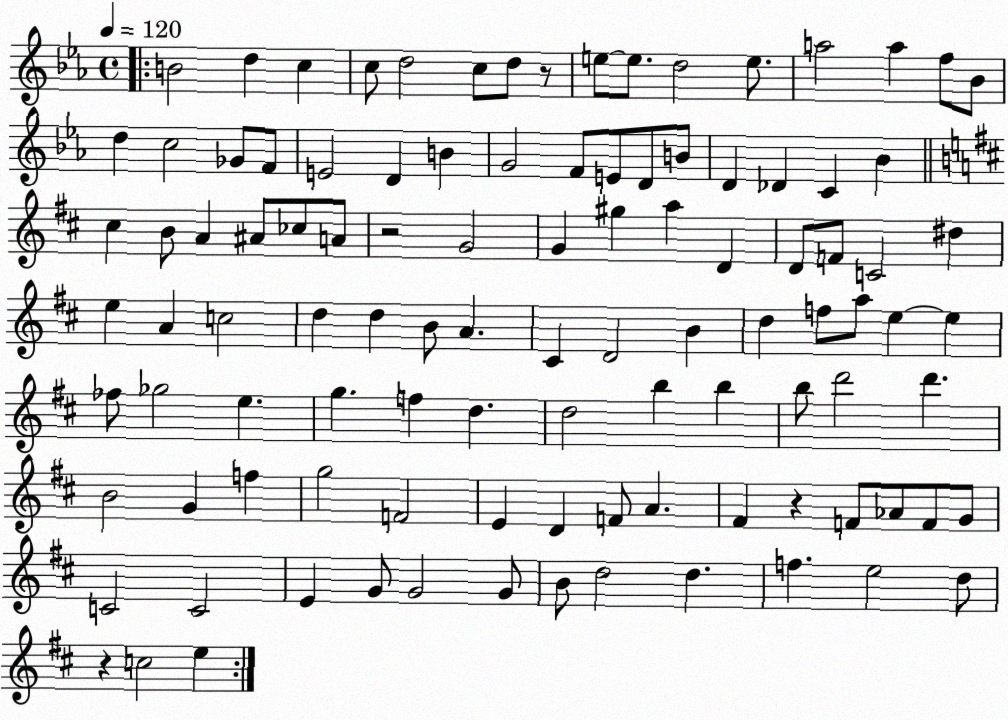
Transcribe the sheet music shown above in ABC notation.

X:1
T:
M:C
L:1/8
Q:1/4=120
K:Eb
|: =B4 d2 c2 | c d4 c d z | =e- =e3/2 d4 =e3/2 | =a4 =a2 f B |
d2 c4 _G F | =E4 D2 =B2 | G4 F =E D =B | D2 _D2 C2 B2 ||
K:Bm
c2 B A2 ^A _c =A | z4 G4 | G2 ^g2 a2 D2 | D =F =C4 ^d2 |
e2 A2 =c4 | d2 d2 B A3 | C2 D4 B2 | d2 =f a e2- e2 |
_f _g4 e3 | g3 =f2 d3 | d4 b2 b2 | b d'4 d'3 |
B4 G2 =f2 | g4 =F4 | E2 D2 =F A3 | F2 z2 =F _A =F G |
=C4 =C4 | E2 G G4 G | B d4 d3 | =f3 e4 d |
z2 =c4 e2 :|